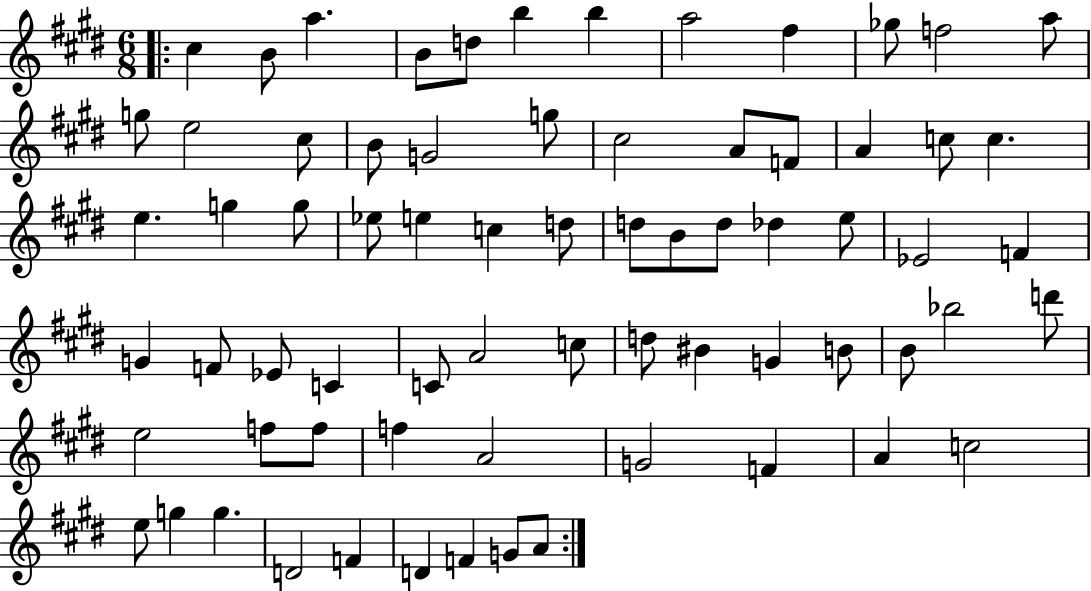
C#5/q B4/e A5/q. B4/e D5/e B5/q B5/q A5/h F#5/q Gb5/e F5/h A5/e G5/e E5/h C#5/e B4/e G4/h G5/e C#5/h A4/e F4/e A4/q C5/e C5/q. E5/q. G5/q G5/e Eb5/e E5/q C5/q D5/e D5/e B4/e D5/e Db5/q E5/e Eb4/h F4/q G4/q F4/e Eb4/e C4/q C4/e A4/h C5/e D5/e B#4/q G4/q B4/e B4/e Bb5/h D6/e E5/h F5/e F5/e F5/q A4/h G4/h F4/q A4/q C5/h E5/e G5/q G5/q. D4/h F4/q D4/q F4/q G4/e A4/e